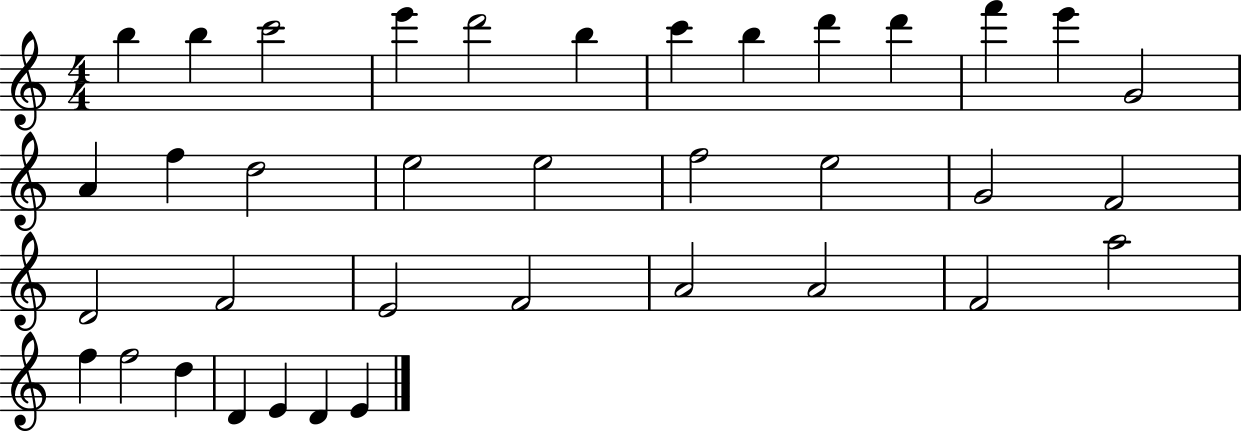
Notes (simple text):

B5/q B5/q C6/h E6/q D6/h B5/q C6/q B5/q D6/q D6/q F6/q E6/q G4/h A4/q F5/q D5/h E5/h E5/h F5/h E5/h G4/h F4/h D4/h F4/h E4/h F4/h A4/h A4/h F4/h A5/h F5/q F5/h D5/q D4/q E4/q D4/q E4/q